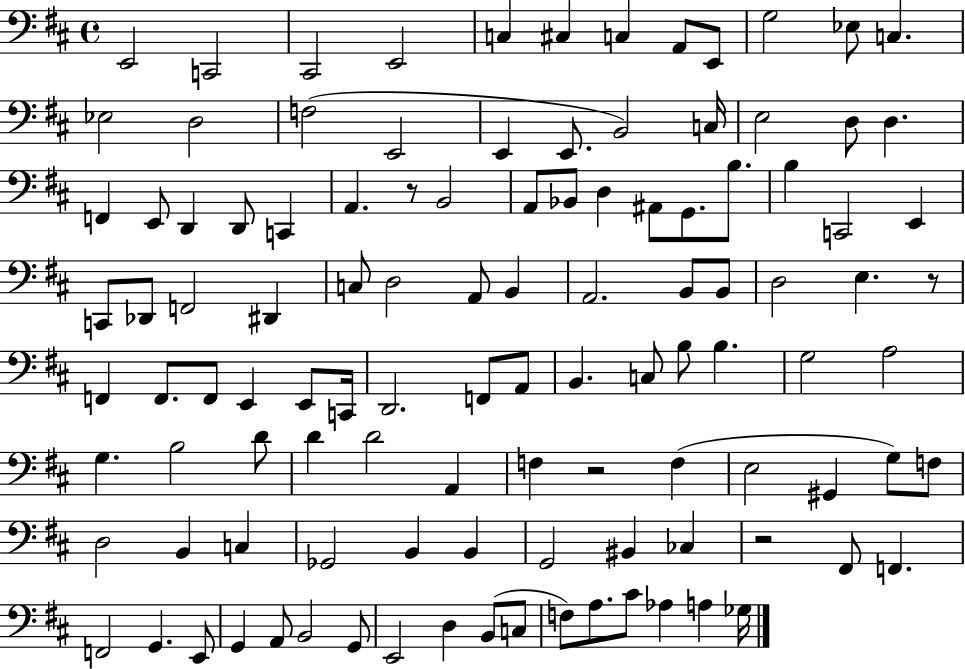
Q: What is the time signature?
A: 4/4